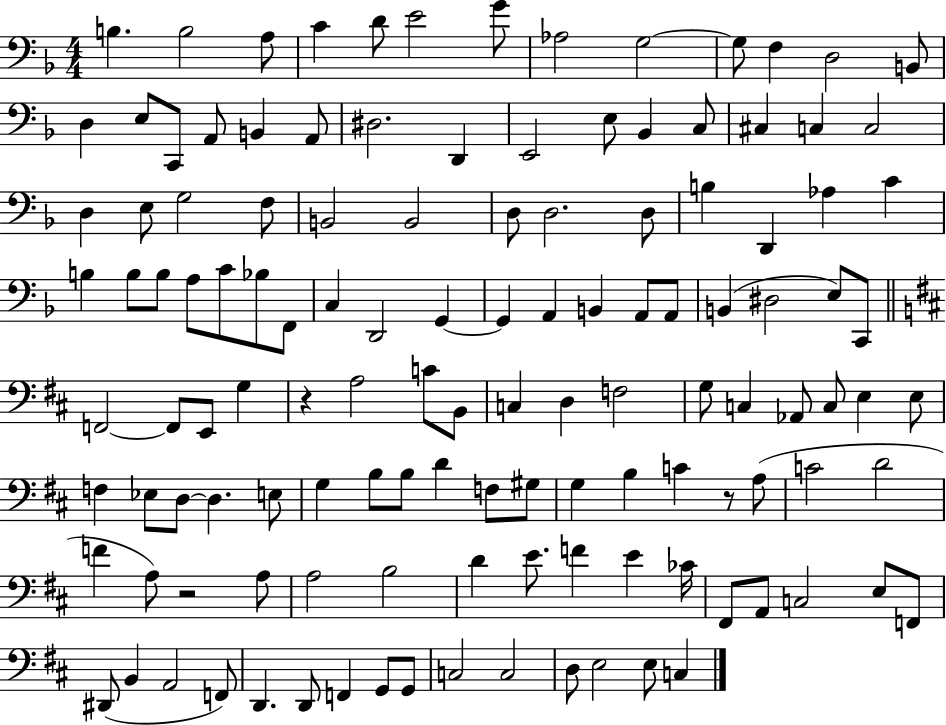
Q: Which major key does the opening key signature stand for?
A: F major